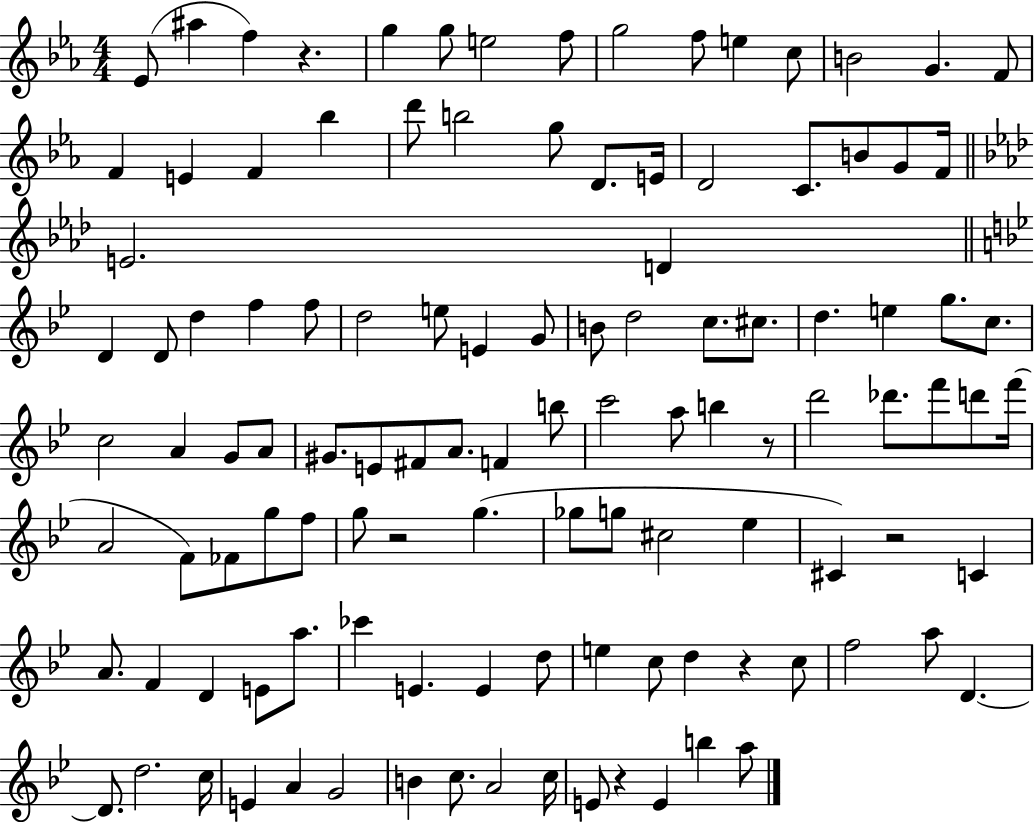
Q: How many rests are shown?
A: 6